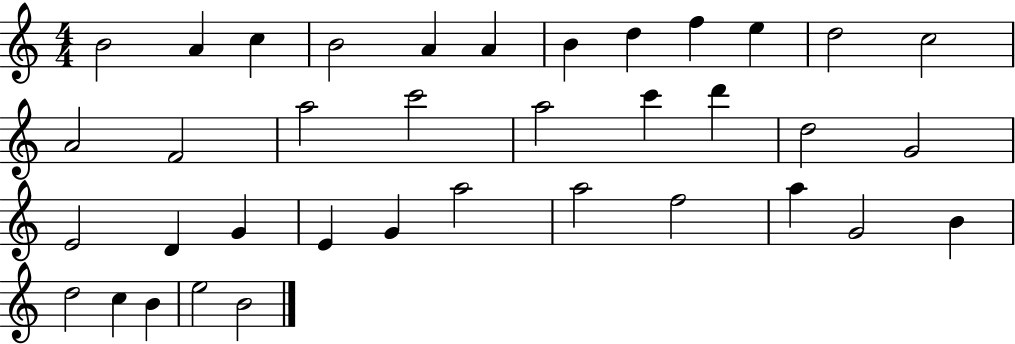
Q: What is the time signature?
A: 4/4